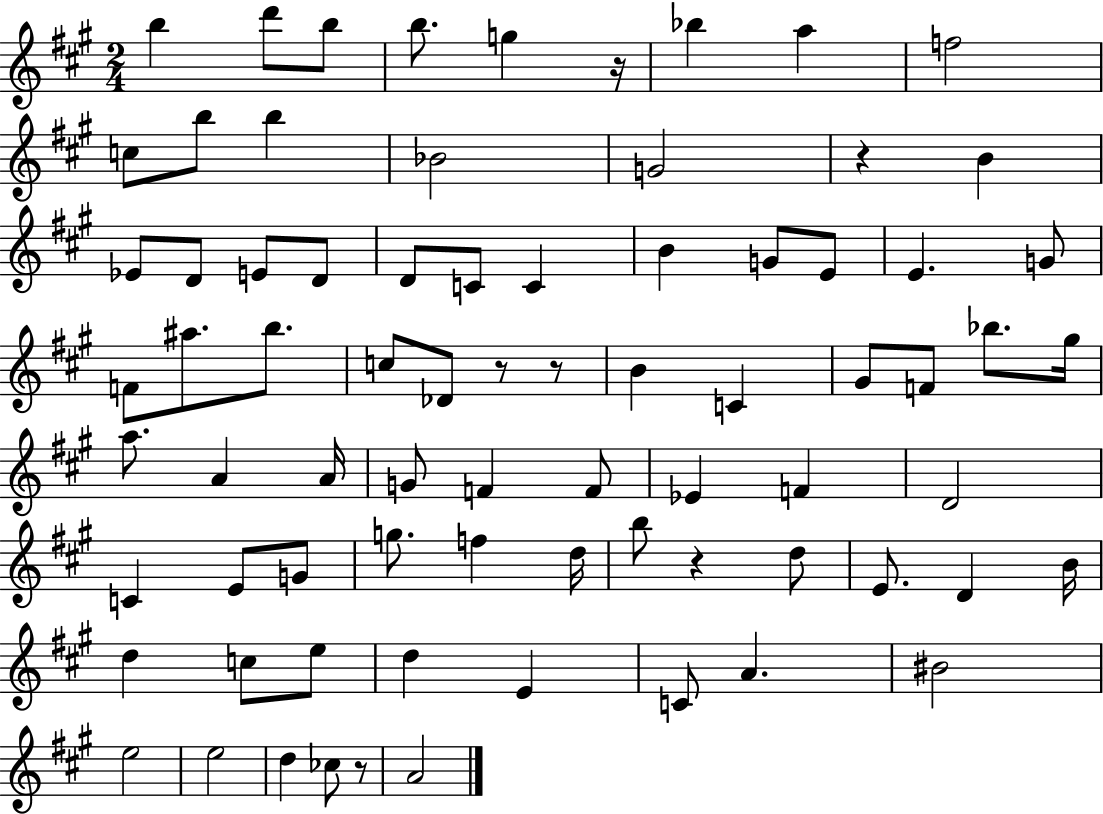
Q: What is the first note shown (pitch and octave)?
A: B5